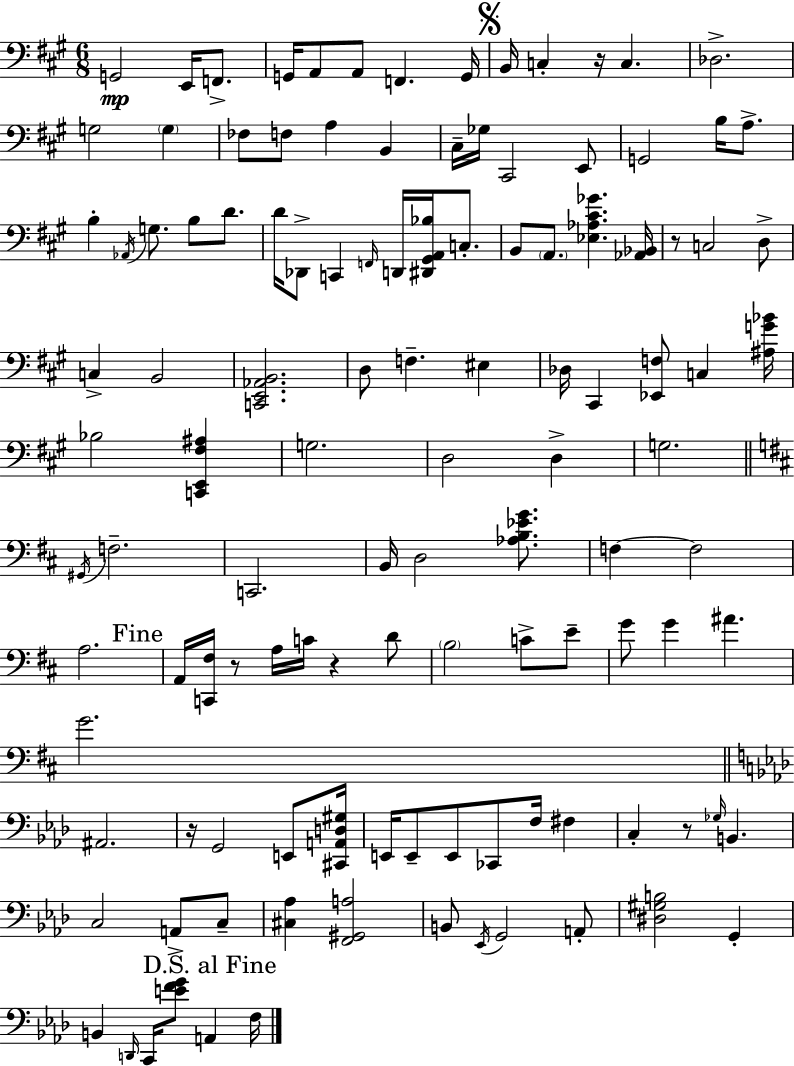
X:1
T:
M:6/8
L:1/8
K:A clef=bass
!mp!=G,,4 E,,/2 !accent!=F,,3/2 | =G,,/2 A,, A,, =F,,3 =G,,/2 !segno!| B,,/2 .=C,2 z/2 =C,3 | !accent!_D,6 |
=G,4 =G,2 | _F, =F, A,2 B,,2 | !tenuto!C,/2 _G,/2 C,,4 E,, | =G,,4 B,/2 !accent!A,3/2 |
.B,2 {/_A,,/2} =G,3/2 B, D3/2 | D/2 !accent!_D,, =C,,2 {=F,,/2} =D,,/2 [^D,,G,,A,,_B,]/2 .=C,3/2 | B,, A,,3/2 [_E,_A,C_G]3 [_A,,_B,,]/2 | z =C,4 !accent!D, |
!accent!=C,2 B,,4 | [=C,,E,,_A,,B,,]6 | D, !tenuto!=F,3 ^E,2 | _D,/2 C,,2 [_E,,=F,] =C,2 [^A,=G_B]/2 |
_B,4 [=C,,E,,F,^A,]2 | =G,6 | D,4 !accent!D,2 | =G,6 ||
K:D clef=bass
{/^G,,/2} !tenuto!=F,6 | =C,,6 | B,,/2 D,4 [_A,B,_EG]3/2 | =F,2- =F,4 |
A,6 "^Fine"| A,,/2 [=C,,F,]/2 z A,/2 =C/2 z2 D | B,4 !accent!=C !tenuto!E | G G2 ^A3 |
G6 ||
K:Fm clef=bass
^A,,6 | z/2 G,,4 =E,, [^C,,=A,,=D,^G,]/2 | =E,,/2 !tenuto!=E,, =E,, _C,, F,/2 ^F,2 | .C,2 z {_G,/2} =B,,3 |
C,4 !accent!=A,, !tenuto!C, | [^C,A,]2 [F,,^G,,=A,]4 | =B,, {/E,,/2} G,,4 .=A,, | [^D,^G,=B,]4 .=G,,2 |
=B,,2 {=D,,/2} C,,/2 [=EFG] =A,,2 F,/2 "^D.S. al Fine"|]